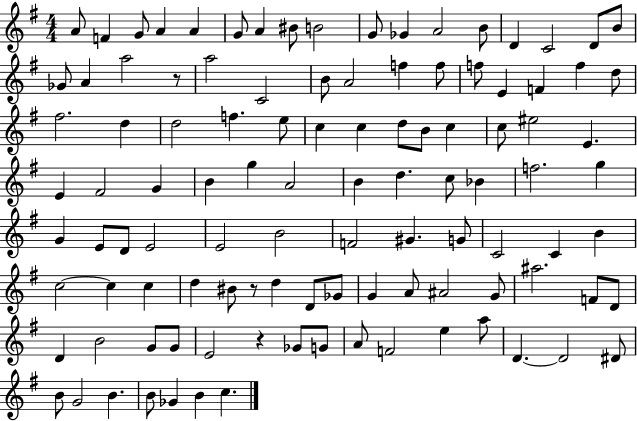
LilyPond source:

{
  \clef treble
  \numericTimeSignature
  \time 4/4
  \key g \major
  a'8 f'4 g'8 a'4 a'4 | g'8 a'4 bis'8 b'2 | g'8 ges'4 a'2 b'8 | d'4 c'2 d'8 b'8 | \break ges'8 a'4 a''2 r8 | a''2 c'2 | b'8 a'2 f''4 f''8 | f''8 e'4 f'4 f''4 d''8 | \break fis''2. d''4 | d''2 f''4. e''8 | c''4 c''4 d''8 b'8 c''4 | c''8 eis''2 e'4. | \break e'4 fis'2 g'4 | b'4 g''4 a'2 | b'4 d''4. c''8 bes'4 | f''2. g''4 | \break g'4 e'8 d'8 e'2 | e'2 b'2 | f'2 gis'4. g'8 | c'2 c'4 b'4 | \break c''2~ c''4 c''4 | d''4 bis'8 r8 d''4 d'8 ges'8 | g'4 a'8 ais'2 g'8 | ais''2. f'8 d'8 | \break d'4 b'2 g'8 g'8 | e'2 r4 ges'8 g'8 | a'8 f'2 e''4 a''8 | d'4.~ d'2 dis'8 | \break b'8 g'2 b'4. | b'8 ges'4 b'4 c''4. | \bar "|."
}